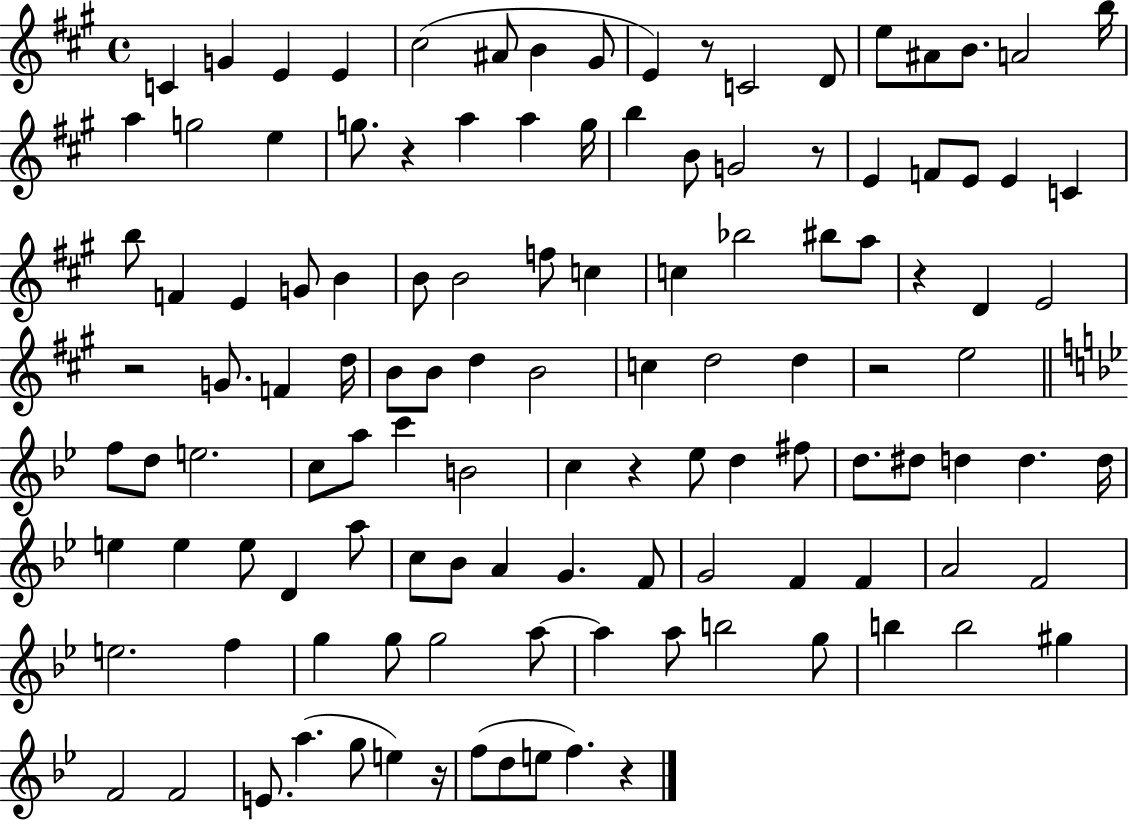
{
  \clef treble
  \time 4/4
  \defaultTimeSignature
  \key a \major
  c'4 g'4 e'4 e'4 | cis''2( ais'8 b'4 gis'8 | e'4) r8 c'2 d'8 | e''8 ais'8 b'8. a'2 b''16 | \break a''4 g''2 e''4 | g''8. r4 a''4 a''4 g''16 | b''4 b'8 g'2 r8 | e'4 f'8 e'8 e'4 c'4 | \break b''8 f'4 e'4 g'8 b'4 | b'8 b'2 f''8 c''4 | c''4 bes''2 bis''8 a''8 | r4 d'4 e'2 | \break r2 g'8. f'4 d''16 | b'8 b'8 d''4 b'2 | c''4 d''2 d''4 | r2 e''2 | \break \bar "||" \break \key bes \major f''8 d''8 e''2. | c''8 a''8 c'''4 b'2 | c''4 r4 ees''8 d''4 fis''8 | d''8. dis''8 d''4 d''4. d''16 | \break e''4 e''4 e''8 d'4 a''8 | c''8 bes'8 a'4 g'4. f'8 | g'2 f'4 f'4 | a'2 f'2 | \break e''2. f''4 | g''4 g''8 g''2 a''8~ | a''4 a''8 b''2 g''8 | b''4 b''2 gis''4 | \break f'2 f'2 | e'8. a''4.( g''8 e''4) r16 | f''8( d''8 e''8 f''4.) r4 | \bar "|."
}